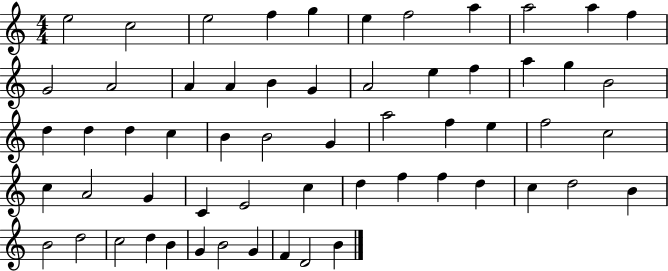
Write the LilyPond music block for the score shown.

{
  \clef treble
  \numericTimeSignature
  \time 4/4
  \key c \major
  e''2 c''2 | e''2 f''4 g''4 | e''4 f''2 a''4 | a''2 a''4 f''4 | \break g'2 a'2 | a'4 a'4 b'4 g'4 | a'2 e''4 f''4 | a''4 g''4 b'2 | \break d''4 d''4 d''4 c''4 | b'4 b'2 g'4 | a''2 f''4 e''4 | f''2 c''2 | \break c''4 a'2 g'4 | c'4 e'2 c''4 | d''4 f''4 f''4 d''4 | c''4 d''2 b'4 | \break b'2 d''2 | c''2 d''4 b'4 | g'4 b'2 g'4 | f'4 d'2 b'4 | \break \bar "|."
}